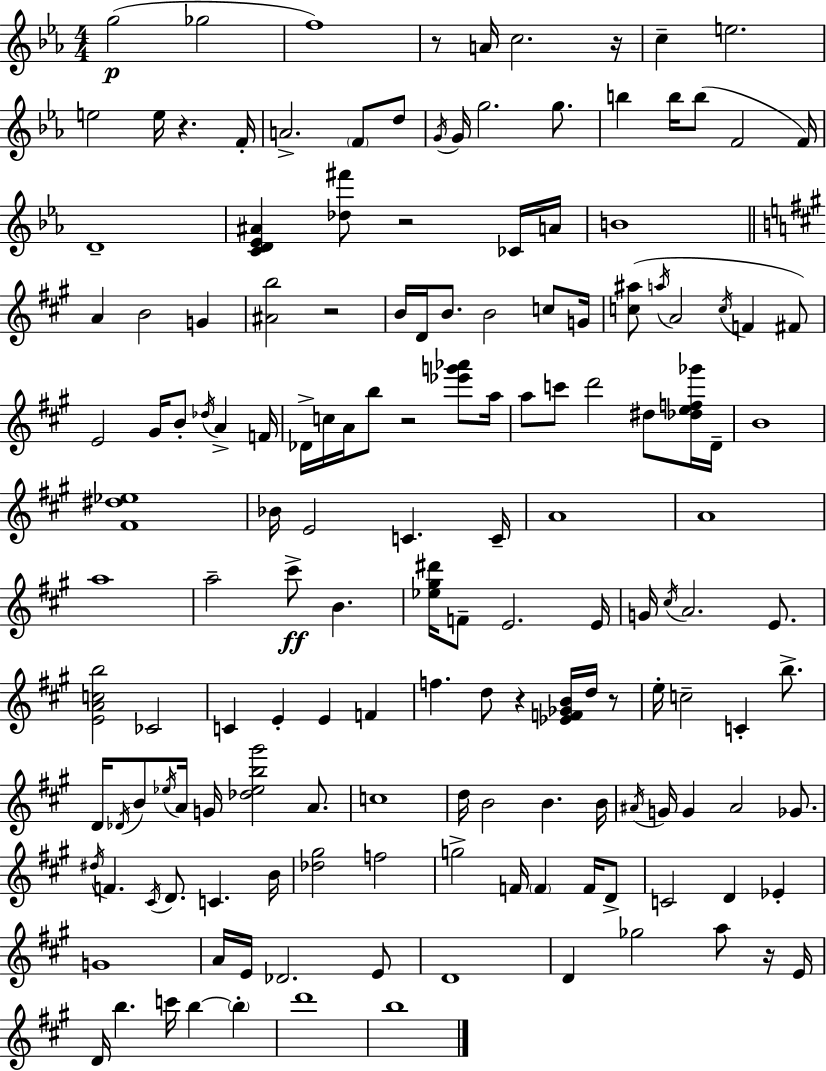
{
  \clef treble
  \numericTimeSignature
  \time 4/4
  \key c \minor
  g''2(\p ges''2 | f''1) | r8 a'16 c''2. r16 | c''4-- e''2. | \break e''2 e''16 r4. f'16-. | a'2.-> \parenthesize f'8 d''8 | \acciaccatura { g'16 } g'16 g''2. g''8. | b''4 b''16 b''8( f'2 f'16) | \break d'1-- | <c' d' ees' ais'>4 <des'' fis'''>8 r2 ces'16 a'16 | b'1 | \bar "||" \break \key a \major a'4 b'2 g'4 | <ais' b''>2 r2 | b'16 d'16 b'8. b'2 c''8 g'16 | <c'' ais''>8( \acciaccatura { a''16 } a'2 \acciaccatura { c''16 } f'4 fis'8) | \break e'2 gis'16 b'8-. \acciaccatura { des''16 } a'4-> f'16 | des'16-> c''16 a'16 b''8 r2 <ees''' g''' aes'''>8 a''16 | a''8 c'''8 d'''2 dis''8 <des'' e'' f'' ges'''>16 d'16-- | b'1 | \break <fis' dis'' ees''>1 | bes'16 e'2 c'4. c'16-- | a'1 | a'1 | \break a''1 | a''2-- cis'''8->\ff b'4. | <ees'' gis'' dis'''>16 f'8-- e'2. e'16 | g'16 \acciaccatura { cis''16 } a'2. e'8. | \break <e' a' c'' b''>2 ces'2 | c'4 e'4-. e'4 f'4 | f''4. d''8 r4 <ees' f' ges' b'>16 d''16 r8 | e''16-. c''2-- c'4-. b''8.-> | \break d'16 \acciaccatura { des'16 } b'8 \acciaccatura { ees''16 } a'16 g'16 <des'' ees'' b'' gis'''>2 a'8. | c''1 | d''16 b'2 b'4. b'16 | \acciaccatura { ais'16 } g'16 g'4 ais'2 ges'8. | \break \acciaccatura { dis''16 } f'4. \acciaccatura { cis'16 } d'8. c'4. b'16 | <des'' gis''>2 f''2 | g''2-> f'16 \parenthesize f'4 f'16 d'8-> | c'2 d'4 ees'4-. | \break g'1 | a'16 e'16 des'2. e'8 | d'1 | d'4 ges''2 a''8 r16 e'16 | \break d'16 b''4. c'''16 b''4~ \parenthesize b''4-. | d'''1 | b''1 | \bar "|."
}